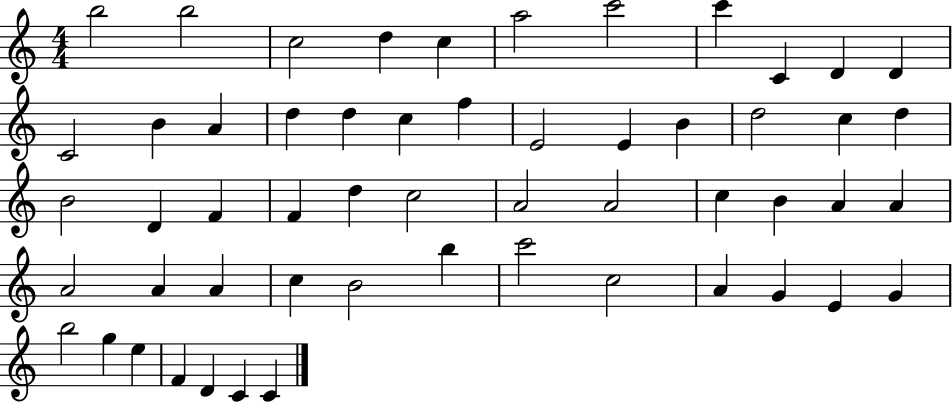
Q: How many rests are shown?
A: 0